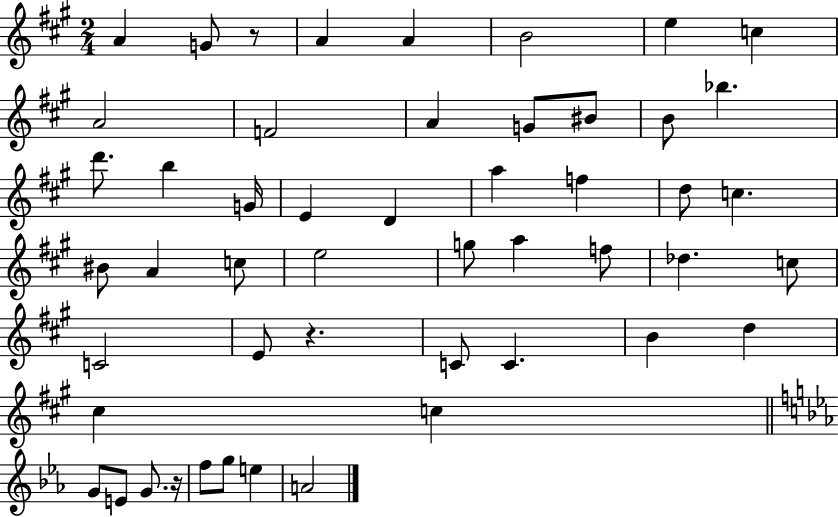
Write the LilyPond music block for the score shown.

{
  \clef treble
  \numericTimeSignature
  \time 2/4
  \key a \major
  a'4 g'8 r8 | a'4 a'4 | b'2 | e''4 c''4 | \break a'2 | f'2 | a'4 g'8 bis'8 | b'8 bes''4. | \break d'''8. b''4 g'16 | e'4 d'4 | a''4 f''4 | d''8 c''4. | \break bis'8 a'4 c''8 | e''2 | g''8 a''4 f''8 | des''4. c''8 | \break c'2 | e'8 r4. | c'8 c'4. | b'4 d''4 | \break cis''4 c''4 | \bar "||" \break \key ees \major g'8 e'8 g'8. r16 | f''8 g''8 e''4 | a'2 | \bar "|."
}